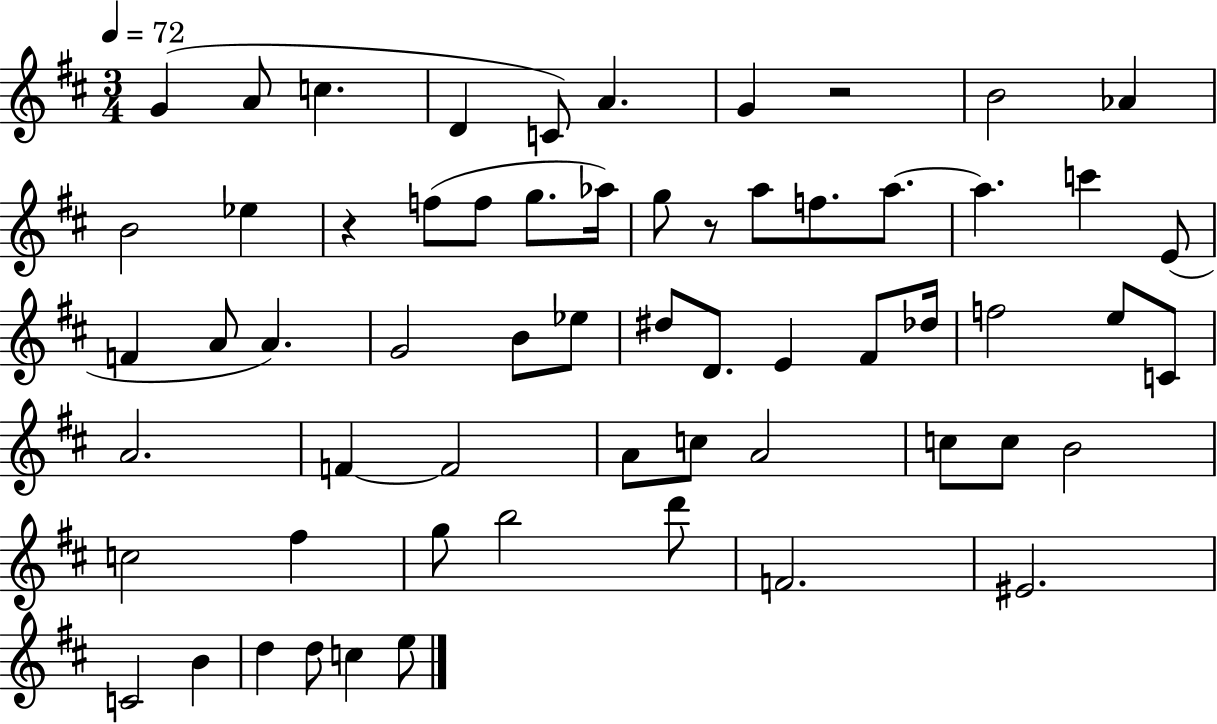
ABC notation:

X:1
T:
M:3/4
L:1/8
Q:1/4=72
K:D
(G2 A =c3 | D2 =C) A3 | G2 z4 | B4 _A2 |
B4 _e2 | z2 (=f =f g3/2 _a/2) | g z a =f3/2 a3/2- | a3 =c'2 (E |
=F2 A A3) | G4 B _e | ^d =D3/2 E2 F _d/2 | =f4 e =C |
A6 | =F2- =F4 | A =c A4 | =c =c B4 |
=c4 f2 | g b4 d' | =F6 | ^E6 |
=C4 B2 | d2 d =c2 e |]